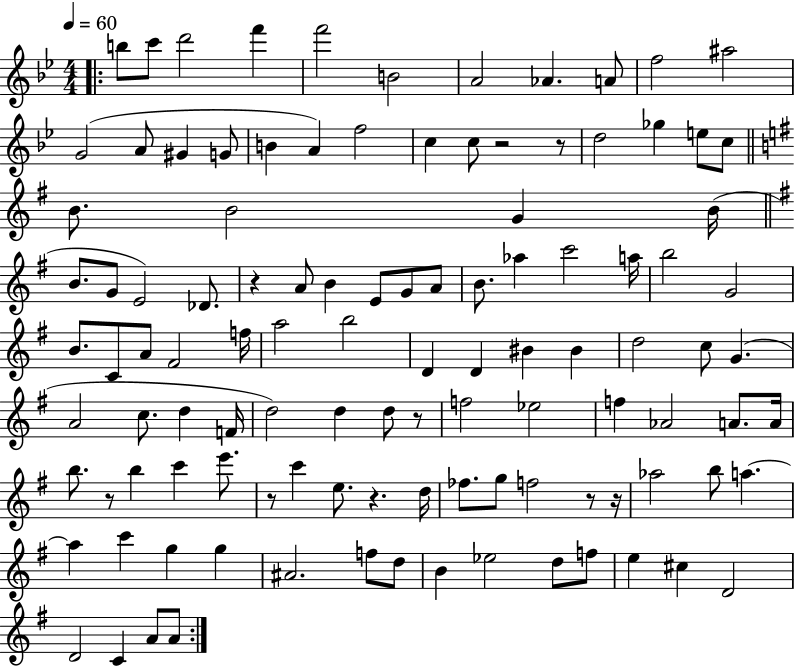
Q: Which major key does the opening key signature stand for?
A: Bb major